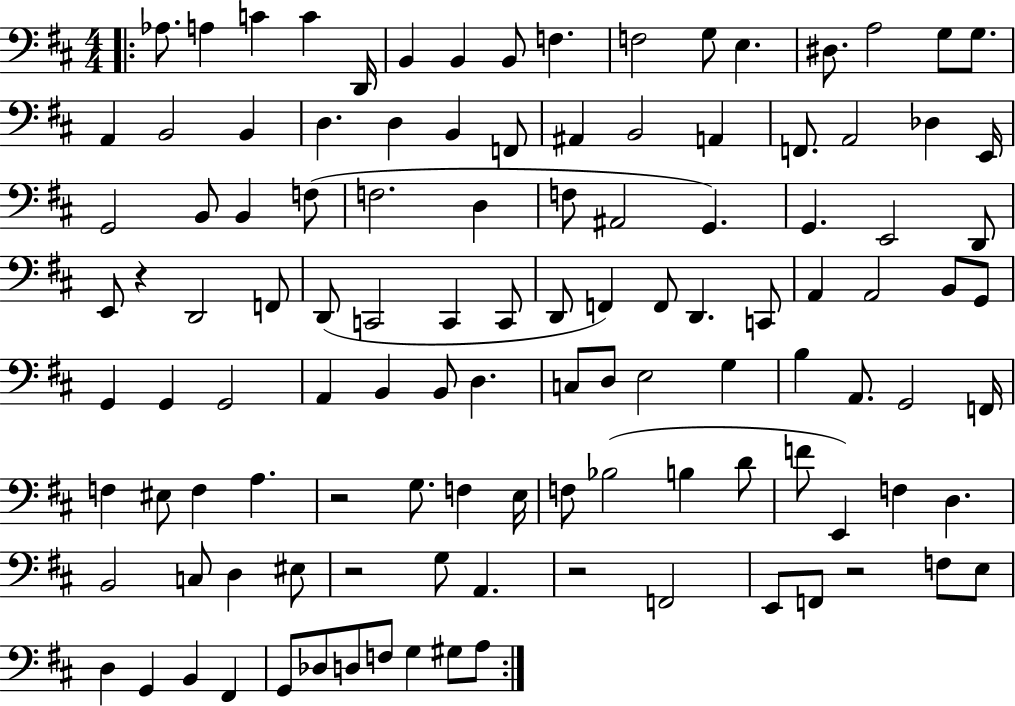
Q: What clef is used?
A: bass